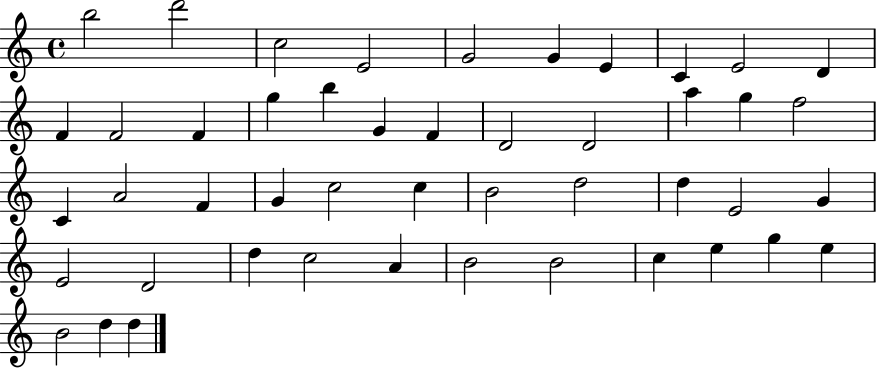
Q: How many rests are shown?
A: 0